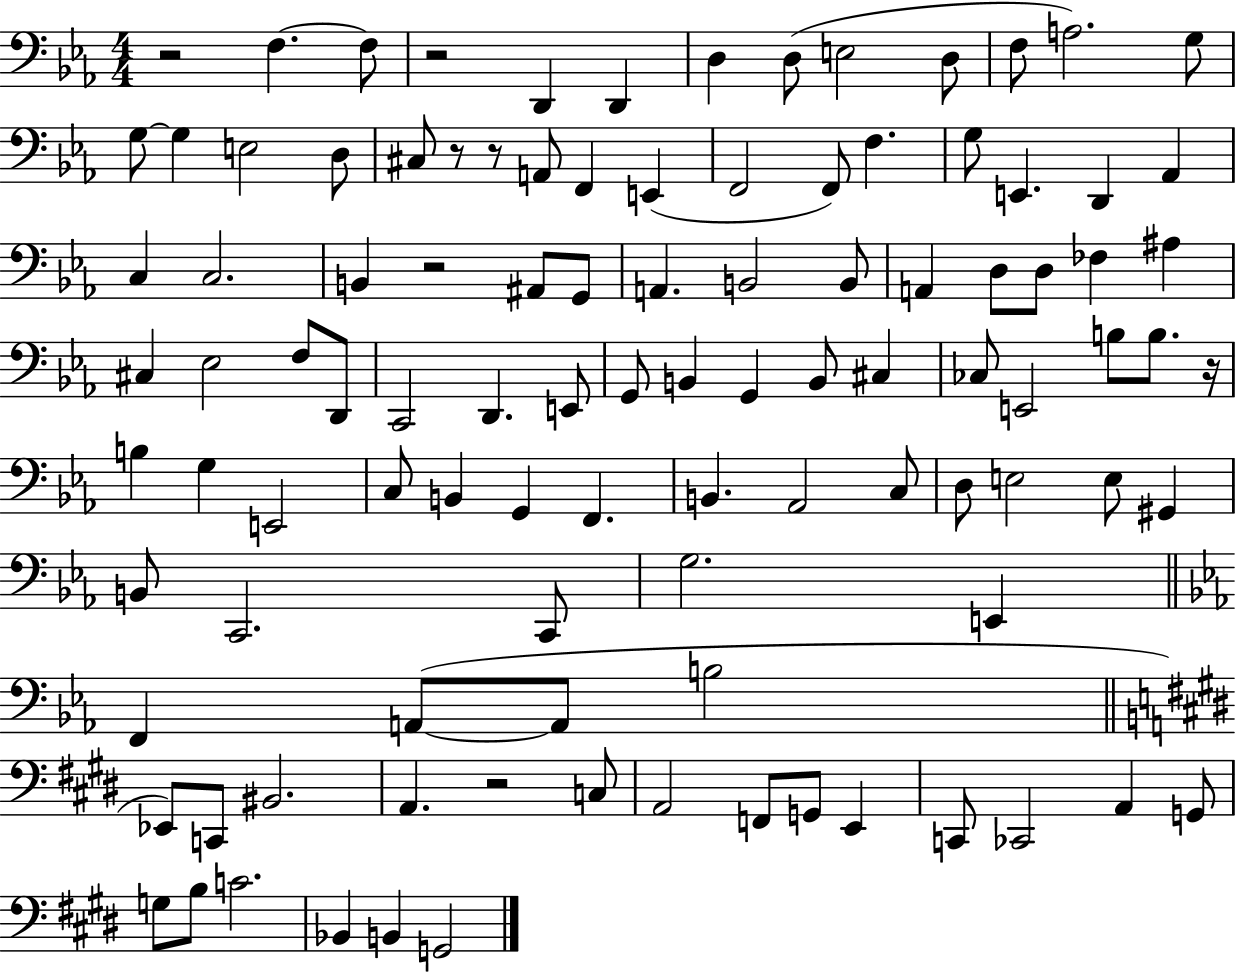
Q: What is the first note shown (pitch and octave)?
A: F3